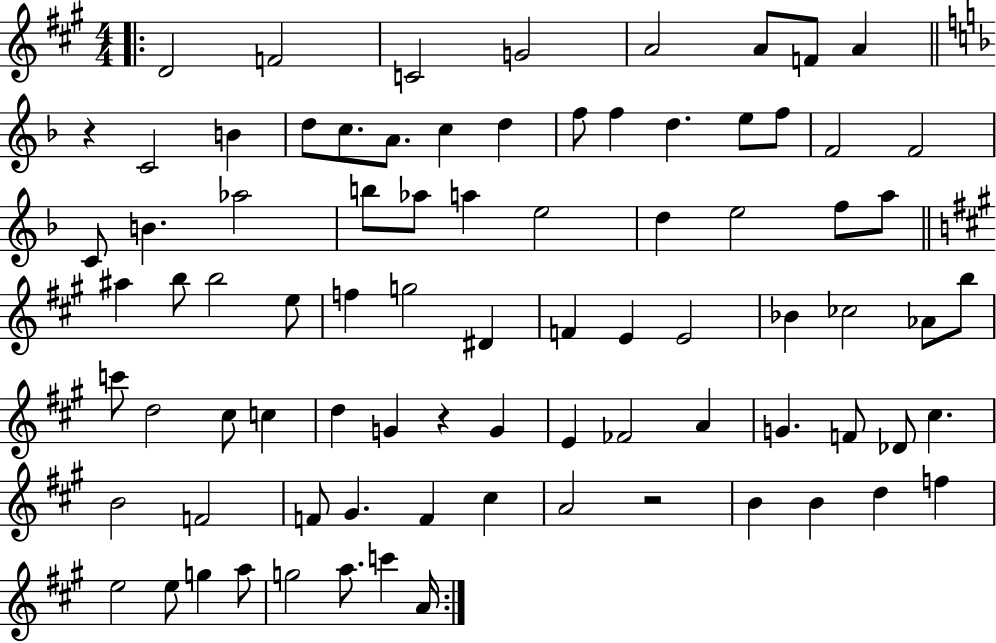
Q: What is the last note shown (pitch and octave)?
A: A4